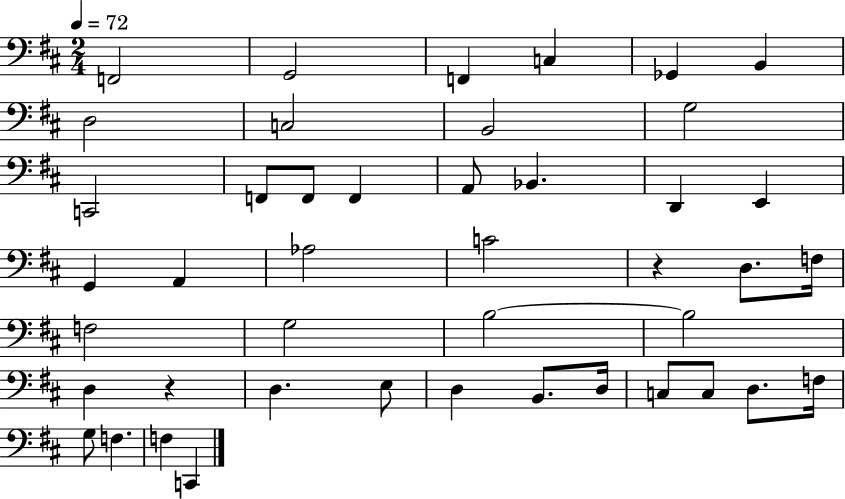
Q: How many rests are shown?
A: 2